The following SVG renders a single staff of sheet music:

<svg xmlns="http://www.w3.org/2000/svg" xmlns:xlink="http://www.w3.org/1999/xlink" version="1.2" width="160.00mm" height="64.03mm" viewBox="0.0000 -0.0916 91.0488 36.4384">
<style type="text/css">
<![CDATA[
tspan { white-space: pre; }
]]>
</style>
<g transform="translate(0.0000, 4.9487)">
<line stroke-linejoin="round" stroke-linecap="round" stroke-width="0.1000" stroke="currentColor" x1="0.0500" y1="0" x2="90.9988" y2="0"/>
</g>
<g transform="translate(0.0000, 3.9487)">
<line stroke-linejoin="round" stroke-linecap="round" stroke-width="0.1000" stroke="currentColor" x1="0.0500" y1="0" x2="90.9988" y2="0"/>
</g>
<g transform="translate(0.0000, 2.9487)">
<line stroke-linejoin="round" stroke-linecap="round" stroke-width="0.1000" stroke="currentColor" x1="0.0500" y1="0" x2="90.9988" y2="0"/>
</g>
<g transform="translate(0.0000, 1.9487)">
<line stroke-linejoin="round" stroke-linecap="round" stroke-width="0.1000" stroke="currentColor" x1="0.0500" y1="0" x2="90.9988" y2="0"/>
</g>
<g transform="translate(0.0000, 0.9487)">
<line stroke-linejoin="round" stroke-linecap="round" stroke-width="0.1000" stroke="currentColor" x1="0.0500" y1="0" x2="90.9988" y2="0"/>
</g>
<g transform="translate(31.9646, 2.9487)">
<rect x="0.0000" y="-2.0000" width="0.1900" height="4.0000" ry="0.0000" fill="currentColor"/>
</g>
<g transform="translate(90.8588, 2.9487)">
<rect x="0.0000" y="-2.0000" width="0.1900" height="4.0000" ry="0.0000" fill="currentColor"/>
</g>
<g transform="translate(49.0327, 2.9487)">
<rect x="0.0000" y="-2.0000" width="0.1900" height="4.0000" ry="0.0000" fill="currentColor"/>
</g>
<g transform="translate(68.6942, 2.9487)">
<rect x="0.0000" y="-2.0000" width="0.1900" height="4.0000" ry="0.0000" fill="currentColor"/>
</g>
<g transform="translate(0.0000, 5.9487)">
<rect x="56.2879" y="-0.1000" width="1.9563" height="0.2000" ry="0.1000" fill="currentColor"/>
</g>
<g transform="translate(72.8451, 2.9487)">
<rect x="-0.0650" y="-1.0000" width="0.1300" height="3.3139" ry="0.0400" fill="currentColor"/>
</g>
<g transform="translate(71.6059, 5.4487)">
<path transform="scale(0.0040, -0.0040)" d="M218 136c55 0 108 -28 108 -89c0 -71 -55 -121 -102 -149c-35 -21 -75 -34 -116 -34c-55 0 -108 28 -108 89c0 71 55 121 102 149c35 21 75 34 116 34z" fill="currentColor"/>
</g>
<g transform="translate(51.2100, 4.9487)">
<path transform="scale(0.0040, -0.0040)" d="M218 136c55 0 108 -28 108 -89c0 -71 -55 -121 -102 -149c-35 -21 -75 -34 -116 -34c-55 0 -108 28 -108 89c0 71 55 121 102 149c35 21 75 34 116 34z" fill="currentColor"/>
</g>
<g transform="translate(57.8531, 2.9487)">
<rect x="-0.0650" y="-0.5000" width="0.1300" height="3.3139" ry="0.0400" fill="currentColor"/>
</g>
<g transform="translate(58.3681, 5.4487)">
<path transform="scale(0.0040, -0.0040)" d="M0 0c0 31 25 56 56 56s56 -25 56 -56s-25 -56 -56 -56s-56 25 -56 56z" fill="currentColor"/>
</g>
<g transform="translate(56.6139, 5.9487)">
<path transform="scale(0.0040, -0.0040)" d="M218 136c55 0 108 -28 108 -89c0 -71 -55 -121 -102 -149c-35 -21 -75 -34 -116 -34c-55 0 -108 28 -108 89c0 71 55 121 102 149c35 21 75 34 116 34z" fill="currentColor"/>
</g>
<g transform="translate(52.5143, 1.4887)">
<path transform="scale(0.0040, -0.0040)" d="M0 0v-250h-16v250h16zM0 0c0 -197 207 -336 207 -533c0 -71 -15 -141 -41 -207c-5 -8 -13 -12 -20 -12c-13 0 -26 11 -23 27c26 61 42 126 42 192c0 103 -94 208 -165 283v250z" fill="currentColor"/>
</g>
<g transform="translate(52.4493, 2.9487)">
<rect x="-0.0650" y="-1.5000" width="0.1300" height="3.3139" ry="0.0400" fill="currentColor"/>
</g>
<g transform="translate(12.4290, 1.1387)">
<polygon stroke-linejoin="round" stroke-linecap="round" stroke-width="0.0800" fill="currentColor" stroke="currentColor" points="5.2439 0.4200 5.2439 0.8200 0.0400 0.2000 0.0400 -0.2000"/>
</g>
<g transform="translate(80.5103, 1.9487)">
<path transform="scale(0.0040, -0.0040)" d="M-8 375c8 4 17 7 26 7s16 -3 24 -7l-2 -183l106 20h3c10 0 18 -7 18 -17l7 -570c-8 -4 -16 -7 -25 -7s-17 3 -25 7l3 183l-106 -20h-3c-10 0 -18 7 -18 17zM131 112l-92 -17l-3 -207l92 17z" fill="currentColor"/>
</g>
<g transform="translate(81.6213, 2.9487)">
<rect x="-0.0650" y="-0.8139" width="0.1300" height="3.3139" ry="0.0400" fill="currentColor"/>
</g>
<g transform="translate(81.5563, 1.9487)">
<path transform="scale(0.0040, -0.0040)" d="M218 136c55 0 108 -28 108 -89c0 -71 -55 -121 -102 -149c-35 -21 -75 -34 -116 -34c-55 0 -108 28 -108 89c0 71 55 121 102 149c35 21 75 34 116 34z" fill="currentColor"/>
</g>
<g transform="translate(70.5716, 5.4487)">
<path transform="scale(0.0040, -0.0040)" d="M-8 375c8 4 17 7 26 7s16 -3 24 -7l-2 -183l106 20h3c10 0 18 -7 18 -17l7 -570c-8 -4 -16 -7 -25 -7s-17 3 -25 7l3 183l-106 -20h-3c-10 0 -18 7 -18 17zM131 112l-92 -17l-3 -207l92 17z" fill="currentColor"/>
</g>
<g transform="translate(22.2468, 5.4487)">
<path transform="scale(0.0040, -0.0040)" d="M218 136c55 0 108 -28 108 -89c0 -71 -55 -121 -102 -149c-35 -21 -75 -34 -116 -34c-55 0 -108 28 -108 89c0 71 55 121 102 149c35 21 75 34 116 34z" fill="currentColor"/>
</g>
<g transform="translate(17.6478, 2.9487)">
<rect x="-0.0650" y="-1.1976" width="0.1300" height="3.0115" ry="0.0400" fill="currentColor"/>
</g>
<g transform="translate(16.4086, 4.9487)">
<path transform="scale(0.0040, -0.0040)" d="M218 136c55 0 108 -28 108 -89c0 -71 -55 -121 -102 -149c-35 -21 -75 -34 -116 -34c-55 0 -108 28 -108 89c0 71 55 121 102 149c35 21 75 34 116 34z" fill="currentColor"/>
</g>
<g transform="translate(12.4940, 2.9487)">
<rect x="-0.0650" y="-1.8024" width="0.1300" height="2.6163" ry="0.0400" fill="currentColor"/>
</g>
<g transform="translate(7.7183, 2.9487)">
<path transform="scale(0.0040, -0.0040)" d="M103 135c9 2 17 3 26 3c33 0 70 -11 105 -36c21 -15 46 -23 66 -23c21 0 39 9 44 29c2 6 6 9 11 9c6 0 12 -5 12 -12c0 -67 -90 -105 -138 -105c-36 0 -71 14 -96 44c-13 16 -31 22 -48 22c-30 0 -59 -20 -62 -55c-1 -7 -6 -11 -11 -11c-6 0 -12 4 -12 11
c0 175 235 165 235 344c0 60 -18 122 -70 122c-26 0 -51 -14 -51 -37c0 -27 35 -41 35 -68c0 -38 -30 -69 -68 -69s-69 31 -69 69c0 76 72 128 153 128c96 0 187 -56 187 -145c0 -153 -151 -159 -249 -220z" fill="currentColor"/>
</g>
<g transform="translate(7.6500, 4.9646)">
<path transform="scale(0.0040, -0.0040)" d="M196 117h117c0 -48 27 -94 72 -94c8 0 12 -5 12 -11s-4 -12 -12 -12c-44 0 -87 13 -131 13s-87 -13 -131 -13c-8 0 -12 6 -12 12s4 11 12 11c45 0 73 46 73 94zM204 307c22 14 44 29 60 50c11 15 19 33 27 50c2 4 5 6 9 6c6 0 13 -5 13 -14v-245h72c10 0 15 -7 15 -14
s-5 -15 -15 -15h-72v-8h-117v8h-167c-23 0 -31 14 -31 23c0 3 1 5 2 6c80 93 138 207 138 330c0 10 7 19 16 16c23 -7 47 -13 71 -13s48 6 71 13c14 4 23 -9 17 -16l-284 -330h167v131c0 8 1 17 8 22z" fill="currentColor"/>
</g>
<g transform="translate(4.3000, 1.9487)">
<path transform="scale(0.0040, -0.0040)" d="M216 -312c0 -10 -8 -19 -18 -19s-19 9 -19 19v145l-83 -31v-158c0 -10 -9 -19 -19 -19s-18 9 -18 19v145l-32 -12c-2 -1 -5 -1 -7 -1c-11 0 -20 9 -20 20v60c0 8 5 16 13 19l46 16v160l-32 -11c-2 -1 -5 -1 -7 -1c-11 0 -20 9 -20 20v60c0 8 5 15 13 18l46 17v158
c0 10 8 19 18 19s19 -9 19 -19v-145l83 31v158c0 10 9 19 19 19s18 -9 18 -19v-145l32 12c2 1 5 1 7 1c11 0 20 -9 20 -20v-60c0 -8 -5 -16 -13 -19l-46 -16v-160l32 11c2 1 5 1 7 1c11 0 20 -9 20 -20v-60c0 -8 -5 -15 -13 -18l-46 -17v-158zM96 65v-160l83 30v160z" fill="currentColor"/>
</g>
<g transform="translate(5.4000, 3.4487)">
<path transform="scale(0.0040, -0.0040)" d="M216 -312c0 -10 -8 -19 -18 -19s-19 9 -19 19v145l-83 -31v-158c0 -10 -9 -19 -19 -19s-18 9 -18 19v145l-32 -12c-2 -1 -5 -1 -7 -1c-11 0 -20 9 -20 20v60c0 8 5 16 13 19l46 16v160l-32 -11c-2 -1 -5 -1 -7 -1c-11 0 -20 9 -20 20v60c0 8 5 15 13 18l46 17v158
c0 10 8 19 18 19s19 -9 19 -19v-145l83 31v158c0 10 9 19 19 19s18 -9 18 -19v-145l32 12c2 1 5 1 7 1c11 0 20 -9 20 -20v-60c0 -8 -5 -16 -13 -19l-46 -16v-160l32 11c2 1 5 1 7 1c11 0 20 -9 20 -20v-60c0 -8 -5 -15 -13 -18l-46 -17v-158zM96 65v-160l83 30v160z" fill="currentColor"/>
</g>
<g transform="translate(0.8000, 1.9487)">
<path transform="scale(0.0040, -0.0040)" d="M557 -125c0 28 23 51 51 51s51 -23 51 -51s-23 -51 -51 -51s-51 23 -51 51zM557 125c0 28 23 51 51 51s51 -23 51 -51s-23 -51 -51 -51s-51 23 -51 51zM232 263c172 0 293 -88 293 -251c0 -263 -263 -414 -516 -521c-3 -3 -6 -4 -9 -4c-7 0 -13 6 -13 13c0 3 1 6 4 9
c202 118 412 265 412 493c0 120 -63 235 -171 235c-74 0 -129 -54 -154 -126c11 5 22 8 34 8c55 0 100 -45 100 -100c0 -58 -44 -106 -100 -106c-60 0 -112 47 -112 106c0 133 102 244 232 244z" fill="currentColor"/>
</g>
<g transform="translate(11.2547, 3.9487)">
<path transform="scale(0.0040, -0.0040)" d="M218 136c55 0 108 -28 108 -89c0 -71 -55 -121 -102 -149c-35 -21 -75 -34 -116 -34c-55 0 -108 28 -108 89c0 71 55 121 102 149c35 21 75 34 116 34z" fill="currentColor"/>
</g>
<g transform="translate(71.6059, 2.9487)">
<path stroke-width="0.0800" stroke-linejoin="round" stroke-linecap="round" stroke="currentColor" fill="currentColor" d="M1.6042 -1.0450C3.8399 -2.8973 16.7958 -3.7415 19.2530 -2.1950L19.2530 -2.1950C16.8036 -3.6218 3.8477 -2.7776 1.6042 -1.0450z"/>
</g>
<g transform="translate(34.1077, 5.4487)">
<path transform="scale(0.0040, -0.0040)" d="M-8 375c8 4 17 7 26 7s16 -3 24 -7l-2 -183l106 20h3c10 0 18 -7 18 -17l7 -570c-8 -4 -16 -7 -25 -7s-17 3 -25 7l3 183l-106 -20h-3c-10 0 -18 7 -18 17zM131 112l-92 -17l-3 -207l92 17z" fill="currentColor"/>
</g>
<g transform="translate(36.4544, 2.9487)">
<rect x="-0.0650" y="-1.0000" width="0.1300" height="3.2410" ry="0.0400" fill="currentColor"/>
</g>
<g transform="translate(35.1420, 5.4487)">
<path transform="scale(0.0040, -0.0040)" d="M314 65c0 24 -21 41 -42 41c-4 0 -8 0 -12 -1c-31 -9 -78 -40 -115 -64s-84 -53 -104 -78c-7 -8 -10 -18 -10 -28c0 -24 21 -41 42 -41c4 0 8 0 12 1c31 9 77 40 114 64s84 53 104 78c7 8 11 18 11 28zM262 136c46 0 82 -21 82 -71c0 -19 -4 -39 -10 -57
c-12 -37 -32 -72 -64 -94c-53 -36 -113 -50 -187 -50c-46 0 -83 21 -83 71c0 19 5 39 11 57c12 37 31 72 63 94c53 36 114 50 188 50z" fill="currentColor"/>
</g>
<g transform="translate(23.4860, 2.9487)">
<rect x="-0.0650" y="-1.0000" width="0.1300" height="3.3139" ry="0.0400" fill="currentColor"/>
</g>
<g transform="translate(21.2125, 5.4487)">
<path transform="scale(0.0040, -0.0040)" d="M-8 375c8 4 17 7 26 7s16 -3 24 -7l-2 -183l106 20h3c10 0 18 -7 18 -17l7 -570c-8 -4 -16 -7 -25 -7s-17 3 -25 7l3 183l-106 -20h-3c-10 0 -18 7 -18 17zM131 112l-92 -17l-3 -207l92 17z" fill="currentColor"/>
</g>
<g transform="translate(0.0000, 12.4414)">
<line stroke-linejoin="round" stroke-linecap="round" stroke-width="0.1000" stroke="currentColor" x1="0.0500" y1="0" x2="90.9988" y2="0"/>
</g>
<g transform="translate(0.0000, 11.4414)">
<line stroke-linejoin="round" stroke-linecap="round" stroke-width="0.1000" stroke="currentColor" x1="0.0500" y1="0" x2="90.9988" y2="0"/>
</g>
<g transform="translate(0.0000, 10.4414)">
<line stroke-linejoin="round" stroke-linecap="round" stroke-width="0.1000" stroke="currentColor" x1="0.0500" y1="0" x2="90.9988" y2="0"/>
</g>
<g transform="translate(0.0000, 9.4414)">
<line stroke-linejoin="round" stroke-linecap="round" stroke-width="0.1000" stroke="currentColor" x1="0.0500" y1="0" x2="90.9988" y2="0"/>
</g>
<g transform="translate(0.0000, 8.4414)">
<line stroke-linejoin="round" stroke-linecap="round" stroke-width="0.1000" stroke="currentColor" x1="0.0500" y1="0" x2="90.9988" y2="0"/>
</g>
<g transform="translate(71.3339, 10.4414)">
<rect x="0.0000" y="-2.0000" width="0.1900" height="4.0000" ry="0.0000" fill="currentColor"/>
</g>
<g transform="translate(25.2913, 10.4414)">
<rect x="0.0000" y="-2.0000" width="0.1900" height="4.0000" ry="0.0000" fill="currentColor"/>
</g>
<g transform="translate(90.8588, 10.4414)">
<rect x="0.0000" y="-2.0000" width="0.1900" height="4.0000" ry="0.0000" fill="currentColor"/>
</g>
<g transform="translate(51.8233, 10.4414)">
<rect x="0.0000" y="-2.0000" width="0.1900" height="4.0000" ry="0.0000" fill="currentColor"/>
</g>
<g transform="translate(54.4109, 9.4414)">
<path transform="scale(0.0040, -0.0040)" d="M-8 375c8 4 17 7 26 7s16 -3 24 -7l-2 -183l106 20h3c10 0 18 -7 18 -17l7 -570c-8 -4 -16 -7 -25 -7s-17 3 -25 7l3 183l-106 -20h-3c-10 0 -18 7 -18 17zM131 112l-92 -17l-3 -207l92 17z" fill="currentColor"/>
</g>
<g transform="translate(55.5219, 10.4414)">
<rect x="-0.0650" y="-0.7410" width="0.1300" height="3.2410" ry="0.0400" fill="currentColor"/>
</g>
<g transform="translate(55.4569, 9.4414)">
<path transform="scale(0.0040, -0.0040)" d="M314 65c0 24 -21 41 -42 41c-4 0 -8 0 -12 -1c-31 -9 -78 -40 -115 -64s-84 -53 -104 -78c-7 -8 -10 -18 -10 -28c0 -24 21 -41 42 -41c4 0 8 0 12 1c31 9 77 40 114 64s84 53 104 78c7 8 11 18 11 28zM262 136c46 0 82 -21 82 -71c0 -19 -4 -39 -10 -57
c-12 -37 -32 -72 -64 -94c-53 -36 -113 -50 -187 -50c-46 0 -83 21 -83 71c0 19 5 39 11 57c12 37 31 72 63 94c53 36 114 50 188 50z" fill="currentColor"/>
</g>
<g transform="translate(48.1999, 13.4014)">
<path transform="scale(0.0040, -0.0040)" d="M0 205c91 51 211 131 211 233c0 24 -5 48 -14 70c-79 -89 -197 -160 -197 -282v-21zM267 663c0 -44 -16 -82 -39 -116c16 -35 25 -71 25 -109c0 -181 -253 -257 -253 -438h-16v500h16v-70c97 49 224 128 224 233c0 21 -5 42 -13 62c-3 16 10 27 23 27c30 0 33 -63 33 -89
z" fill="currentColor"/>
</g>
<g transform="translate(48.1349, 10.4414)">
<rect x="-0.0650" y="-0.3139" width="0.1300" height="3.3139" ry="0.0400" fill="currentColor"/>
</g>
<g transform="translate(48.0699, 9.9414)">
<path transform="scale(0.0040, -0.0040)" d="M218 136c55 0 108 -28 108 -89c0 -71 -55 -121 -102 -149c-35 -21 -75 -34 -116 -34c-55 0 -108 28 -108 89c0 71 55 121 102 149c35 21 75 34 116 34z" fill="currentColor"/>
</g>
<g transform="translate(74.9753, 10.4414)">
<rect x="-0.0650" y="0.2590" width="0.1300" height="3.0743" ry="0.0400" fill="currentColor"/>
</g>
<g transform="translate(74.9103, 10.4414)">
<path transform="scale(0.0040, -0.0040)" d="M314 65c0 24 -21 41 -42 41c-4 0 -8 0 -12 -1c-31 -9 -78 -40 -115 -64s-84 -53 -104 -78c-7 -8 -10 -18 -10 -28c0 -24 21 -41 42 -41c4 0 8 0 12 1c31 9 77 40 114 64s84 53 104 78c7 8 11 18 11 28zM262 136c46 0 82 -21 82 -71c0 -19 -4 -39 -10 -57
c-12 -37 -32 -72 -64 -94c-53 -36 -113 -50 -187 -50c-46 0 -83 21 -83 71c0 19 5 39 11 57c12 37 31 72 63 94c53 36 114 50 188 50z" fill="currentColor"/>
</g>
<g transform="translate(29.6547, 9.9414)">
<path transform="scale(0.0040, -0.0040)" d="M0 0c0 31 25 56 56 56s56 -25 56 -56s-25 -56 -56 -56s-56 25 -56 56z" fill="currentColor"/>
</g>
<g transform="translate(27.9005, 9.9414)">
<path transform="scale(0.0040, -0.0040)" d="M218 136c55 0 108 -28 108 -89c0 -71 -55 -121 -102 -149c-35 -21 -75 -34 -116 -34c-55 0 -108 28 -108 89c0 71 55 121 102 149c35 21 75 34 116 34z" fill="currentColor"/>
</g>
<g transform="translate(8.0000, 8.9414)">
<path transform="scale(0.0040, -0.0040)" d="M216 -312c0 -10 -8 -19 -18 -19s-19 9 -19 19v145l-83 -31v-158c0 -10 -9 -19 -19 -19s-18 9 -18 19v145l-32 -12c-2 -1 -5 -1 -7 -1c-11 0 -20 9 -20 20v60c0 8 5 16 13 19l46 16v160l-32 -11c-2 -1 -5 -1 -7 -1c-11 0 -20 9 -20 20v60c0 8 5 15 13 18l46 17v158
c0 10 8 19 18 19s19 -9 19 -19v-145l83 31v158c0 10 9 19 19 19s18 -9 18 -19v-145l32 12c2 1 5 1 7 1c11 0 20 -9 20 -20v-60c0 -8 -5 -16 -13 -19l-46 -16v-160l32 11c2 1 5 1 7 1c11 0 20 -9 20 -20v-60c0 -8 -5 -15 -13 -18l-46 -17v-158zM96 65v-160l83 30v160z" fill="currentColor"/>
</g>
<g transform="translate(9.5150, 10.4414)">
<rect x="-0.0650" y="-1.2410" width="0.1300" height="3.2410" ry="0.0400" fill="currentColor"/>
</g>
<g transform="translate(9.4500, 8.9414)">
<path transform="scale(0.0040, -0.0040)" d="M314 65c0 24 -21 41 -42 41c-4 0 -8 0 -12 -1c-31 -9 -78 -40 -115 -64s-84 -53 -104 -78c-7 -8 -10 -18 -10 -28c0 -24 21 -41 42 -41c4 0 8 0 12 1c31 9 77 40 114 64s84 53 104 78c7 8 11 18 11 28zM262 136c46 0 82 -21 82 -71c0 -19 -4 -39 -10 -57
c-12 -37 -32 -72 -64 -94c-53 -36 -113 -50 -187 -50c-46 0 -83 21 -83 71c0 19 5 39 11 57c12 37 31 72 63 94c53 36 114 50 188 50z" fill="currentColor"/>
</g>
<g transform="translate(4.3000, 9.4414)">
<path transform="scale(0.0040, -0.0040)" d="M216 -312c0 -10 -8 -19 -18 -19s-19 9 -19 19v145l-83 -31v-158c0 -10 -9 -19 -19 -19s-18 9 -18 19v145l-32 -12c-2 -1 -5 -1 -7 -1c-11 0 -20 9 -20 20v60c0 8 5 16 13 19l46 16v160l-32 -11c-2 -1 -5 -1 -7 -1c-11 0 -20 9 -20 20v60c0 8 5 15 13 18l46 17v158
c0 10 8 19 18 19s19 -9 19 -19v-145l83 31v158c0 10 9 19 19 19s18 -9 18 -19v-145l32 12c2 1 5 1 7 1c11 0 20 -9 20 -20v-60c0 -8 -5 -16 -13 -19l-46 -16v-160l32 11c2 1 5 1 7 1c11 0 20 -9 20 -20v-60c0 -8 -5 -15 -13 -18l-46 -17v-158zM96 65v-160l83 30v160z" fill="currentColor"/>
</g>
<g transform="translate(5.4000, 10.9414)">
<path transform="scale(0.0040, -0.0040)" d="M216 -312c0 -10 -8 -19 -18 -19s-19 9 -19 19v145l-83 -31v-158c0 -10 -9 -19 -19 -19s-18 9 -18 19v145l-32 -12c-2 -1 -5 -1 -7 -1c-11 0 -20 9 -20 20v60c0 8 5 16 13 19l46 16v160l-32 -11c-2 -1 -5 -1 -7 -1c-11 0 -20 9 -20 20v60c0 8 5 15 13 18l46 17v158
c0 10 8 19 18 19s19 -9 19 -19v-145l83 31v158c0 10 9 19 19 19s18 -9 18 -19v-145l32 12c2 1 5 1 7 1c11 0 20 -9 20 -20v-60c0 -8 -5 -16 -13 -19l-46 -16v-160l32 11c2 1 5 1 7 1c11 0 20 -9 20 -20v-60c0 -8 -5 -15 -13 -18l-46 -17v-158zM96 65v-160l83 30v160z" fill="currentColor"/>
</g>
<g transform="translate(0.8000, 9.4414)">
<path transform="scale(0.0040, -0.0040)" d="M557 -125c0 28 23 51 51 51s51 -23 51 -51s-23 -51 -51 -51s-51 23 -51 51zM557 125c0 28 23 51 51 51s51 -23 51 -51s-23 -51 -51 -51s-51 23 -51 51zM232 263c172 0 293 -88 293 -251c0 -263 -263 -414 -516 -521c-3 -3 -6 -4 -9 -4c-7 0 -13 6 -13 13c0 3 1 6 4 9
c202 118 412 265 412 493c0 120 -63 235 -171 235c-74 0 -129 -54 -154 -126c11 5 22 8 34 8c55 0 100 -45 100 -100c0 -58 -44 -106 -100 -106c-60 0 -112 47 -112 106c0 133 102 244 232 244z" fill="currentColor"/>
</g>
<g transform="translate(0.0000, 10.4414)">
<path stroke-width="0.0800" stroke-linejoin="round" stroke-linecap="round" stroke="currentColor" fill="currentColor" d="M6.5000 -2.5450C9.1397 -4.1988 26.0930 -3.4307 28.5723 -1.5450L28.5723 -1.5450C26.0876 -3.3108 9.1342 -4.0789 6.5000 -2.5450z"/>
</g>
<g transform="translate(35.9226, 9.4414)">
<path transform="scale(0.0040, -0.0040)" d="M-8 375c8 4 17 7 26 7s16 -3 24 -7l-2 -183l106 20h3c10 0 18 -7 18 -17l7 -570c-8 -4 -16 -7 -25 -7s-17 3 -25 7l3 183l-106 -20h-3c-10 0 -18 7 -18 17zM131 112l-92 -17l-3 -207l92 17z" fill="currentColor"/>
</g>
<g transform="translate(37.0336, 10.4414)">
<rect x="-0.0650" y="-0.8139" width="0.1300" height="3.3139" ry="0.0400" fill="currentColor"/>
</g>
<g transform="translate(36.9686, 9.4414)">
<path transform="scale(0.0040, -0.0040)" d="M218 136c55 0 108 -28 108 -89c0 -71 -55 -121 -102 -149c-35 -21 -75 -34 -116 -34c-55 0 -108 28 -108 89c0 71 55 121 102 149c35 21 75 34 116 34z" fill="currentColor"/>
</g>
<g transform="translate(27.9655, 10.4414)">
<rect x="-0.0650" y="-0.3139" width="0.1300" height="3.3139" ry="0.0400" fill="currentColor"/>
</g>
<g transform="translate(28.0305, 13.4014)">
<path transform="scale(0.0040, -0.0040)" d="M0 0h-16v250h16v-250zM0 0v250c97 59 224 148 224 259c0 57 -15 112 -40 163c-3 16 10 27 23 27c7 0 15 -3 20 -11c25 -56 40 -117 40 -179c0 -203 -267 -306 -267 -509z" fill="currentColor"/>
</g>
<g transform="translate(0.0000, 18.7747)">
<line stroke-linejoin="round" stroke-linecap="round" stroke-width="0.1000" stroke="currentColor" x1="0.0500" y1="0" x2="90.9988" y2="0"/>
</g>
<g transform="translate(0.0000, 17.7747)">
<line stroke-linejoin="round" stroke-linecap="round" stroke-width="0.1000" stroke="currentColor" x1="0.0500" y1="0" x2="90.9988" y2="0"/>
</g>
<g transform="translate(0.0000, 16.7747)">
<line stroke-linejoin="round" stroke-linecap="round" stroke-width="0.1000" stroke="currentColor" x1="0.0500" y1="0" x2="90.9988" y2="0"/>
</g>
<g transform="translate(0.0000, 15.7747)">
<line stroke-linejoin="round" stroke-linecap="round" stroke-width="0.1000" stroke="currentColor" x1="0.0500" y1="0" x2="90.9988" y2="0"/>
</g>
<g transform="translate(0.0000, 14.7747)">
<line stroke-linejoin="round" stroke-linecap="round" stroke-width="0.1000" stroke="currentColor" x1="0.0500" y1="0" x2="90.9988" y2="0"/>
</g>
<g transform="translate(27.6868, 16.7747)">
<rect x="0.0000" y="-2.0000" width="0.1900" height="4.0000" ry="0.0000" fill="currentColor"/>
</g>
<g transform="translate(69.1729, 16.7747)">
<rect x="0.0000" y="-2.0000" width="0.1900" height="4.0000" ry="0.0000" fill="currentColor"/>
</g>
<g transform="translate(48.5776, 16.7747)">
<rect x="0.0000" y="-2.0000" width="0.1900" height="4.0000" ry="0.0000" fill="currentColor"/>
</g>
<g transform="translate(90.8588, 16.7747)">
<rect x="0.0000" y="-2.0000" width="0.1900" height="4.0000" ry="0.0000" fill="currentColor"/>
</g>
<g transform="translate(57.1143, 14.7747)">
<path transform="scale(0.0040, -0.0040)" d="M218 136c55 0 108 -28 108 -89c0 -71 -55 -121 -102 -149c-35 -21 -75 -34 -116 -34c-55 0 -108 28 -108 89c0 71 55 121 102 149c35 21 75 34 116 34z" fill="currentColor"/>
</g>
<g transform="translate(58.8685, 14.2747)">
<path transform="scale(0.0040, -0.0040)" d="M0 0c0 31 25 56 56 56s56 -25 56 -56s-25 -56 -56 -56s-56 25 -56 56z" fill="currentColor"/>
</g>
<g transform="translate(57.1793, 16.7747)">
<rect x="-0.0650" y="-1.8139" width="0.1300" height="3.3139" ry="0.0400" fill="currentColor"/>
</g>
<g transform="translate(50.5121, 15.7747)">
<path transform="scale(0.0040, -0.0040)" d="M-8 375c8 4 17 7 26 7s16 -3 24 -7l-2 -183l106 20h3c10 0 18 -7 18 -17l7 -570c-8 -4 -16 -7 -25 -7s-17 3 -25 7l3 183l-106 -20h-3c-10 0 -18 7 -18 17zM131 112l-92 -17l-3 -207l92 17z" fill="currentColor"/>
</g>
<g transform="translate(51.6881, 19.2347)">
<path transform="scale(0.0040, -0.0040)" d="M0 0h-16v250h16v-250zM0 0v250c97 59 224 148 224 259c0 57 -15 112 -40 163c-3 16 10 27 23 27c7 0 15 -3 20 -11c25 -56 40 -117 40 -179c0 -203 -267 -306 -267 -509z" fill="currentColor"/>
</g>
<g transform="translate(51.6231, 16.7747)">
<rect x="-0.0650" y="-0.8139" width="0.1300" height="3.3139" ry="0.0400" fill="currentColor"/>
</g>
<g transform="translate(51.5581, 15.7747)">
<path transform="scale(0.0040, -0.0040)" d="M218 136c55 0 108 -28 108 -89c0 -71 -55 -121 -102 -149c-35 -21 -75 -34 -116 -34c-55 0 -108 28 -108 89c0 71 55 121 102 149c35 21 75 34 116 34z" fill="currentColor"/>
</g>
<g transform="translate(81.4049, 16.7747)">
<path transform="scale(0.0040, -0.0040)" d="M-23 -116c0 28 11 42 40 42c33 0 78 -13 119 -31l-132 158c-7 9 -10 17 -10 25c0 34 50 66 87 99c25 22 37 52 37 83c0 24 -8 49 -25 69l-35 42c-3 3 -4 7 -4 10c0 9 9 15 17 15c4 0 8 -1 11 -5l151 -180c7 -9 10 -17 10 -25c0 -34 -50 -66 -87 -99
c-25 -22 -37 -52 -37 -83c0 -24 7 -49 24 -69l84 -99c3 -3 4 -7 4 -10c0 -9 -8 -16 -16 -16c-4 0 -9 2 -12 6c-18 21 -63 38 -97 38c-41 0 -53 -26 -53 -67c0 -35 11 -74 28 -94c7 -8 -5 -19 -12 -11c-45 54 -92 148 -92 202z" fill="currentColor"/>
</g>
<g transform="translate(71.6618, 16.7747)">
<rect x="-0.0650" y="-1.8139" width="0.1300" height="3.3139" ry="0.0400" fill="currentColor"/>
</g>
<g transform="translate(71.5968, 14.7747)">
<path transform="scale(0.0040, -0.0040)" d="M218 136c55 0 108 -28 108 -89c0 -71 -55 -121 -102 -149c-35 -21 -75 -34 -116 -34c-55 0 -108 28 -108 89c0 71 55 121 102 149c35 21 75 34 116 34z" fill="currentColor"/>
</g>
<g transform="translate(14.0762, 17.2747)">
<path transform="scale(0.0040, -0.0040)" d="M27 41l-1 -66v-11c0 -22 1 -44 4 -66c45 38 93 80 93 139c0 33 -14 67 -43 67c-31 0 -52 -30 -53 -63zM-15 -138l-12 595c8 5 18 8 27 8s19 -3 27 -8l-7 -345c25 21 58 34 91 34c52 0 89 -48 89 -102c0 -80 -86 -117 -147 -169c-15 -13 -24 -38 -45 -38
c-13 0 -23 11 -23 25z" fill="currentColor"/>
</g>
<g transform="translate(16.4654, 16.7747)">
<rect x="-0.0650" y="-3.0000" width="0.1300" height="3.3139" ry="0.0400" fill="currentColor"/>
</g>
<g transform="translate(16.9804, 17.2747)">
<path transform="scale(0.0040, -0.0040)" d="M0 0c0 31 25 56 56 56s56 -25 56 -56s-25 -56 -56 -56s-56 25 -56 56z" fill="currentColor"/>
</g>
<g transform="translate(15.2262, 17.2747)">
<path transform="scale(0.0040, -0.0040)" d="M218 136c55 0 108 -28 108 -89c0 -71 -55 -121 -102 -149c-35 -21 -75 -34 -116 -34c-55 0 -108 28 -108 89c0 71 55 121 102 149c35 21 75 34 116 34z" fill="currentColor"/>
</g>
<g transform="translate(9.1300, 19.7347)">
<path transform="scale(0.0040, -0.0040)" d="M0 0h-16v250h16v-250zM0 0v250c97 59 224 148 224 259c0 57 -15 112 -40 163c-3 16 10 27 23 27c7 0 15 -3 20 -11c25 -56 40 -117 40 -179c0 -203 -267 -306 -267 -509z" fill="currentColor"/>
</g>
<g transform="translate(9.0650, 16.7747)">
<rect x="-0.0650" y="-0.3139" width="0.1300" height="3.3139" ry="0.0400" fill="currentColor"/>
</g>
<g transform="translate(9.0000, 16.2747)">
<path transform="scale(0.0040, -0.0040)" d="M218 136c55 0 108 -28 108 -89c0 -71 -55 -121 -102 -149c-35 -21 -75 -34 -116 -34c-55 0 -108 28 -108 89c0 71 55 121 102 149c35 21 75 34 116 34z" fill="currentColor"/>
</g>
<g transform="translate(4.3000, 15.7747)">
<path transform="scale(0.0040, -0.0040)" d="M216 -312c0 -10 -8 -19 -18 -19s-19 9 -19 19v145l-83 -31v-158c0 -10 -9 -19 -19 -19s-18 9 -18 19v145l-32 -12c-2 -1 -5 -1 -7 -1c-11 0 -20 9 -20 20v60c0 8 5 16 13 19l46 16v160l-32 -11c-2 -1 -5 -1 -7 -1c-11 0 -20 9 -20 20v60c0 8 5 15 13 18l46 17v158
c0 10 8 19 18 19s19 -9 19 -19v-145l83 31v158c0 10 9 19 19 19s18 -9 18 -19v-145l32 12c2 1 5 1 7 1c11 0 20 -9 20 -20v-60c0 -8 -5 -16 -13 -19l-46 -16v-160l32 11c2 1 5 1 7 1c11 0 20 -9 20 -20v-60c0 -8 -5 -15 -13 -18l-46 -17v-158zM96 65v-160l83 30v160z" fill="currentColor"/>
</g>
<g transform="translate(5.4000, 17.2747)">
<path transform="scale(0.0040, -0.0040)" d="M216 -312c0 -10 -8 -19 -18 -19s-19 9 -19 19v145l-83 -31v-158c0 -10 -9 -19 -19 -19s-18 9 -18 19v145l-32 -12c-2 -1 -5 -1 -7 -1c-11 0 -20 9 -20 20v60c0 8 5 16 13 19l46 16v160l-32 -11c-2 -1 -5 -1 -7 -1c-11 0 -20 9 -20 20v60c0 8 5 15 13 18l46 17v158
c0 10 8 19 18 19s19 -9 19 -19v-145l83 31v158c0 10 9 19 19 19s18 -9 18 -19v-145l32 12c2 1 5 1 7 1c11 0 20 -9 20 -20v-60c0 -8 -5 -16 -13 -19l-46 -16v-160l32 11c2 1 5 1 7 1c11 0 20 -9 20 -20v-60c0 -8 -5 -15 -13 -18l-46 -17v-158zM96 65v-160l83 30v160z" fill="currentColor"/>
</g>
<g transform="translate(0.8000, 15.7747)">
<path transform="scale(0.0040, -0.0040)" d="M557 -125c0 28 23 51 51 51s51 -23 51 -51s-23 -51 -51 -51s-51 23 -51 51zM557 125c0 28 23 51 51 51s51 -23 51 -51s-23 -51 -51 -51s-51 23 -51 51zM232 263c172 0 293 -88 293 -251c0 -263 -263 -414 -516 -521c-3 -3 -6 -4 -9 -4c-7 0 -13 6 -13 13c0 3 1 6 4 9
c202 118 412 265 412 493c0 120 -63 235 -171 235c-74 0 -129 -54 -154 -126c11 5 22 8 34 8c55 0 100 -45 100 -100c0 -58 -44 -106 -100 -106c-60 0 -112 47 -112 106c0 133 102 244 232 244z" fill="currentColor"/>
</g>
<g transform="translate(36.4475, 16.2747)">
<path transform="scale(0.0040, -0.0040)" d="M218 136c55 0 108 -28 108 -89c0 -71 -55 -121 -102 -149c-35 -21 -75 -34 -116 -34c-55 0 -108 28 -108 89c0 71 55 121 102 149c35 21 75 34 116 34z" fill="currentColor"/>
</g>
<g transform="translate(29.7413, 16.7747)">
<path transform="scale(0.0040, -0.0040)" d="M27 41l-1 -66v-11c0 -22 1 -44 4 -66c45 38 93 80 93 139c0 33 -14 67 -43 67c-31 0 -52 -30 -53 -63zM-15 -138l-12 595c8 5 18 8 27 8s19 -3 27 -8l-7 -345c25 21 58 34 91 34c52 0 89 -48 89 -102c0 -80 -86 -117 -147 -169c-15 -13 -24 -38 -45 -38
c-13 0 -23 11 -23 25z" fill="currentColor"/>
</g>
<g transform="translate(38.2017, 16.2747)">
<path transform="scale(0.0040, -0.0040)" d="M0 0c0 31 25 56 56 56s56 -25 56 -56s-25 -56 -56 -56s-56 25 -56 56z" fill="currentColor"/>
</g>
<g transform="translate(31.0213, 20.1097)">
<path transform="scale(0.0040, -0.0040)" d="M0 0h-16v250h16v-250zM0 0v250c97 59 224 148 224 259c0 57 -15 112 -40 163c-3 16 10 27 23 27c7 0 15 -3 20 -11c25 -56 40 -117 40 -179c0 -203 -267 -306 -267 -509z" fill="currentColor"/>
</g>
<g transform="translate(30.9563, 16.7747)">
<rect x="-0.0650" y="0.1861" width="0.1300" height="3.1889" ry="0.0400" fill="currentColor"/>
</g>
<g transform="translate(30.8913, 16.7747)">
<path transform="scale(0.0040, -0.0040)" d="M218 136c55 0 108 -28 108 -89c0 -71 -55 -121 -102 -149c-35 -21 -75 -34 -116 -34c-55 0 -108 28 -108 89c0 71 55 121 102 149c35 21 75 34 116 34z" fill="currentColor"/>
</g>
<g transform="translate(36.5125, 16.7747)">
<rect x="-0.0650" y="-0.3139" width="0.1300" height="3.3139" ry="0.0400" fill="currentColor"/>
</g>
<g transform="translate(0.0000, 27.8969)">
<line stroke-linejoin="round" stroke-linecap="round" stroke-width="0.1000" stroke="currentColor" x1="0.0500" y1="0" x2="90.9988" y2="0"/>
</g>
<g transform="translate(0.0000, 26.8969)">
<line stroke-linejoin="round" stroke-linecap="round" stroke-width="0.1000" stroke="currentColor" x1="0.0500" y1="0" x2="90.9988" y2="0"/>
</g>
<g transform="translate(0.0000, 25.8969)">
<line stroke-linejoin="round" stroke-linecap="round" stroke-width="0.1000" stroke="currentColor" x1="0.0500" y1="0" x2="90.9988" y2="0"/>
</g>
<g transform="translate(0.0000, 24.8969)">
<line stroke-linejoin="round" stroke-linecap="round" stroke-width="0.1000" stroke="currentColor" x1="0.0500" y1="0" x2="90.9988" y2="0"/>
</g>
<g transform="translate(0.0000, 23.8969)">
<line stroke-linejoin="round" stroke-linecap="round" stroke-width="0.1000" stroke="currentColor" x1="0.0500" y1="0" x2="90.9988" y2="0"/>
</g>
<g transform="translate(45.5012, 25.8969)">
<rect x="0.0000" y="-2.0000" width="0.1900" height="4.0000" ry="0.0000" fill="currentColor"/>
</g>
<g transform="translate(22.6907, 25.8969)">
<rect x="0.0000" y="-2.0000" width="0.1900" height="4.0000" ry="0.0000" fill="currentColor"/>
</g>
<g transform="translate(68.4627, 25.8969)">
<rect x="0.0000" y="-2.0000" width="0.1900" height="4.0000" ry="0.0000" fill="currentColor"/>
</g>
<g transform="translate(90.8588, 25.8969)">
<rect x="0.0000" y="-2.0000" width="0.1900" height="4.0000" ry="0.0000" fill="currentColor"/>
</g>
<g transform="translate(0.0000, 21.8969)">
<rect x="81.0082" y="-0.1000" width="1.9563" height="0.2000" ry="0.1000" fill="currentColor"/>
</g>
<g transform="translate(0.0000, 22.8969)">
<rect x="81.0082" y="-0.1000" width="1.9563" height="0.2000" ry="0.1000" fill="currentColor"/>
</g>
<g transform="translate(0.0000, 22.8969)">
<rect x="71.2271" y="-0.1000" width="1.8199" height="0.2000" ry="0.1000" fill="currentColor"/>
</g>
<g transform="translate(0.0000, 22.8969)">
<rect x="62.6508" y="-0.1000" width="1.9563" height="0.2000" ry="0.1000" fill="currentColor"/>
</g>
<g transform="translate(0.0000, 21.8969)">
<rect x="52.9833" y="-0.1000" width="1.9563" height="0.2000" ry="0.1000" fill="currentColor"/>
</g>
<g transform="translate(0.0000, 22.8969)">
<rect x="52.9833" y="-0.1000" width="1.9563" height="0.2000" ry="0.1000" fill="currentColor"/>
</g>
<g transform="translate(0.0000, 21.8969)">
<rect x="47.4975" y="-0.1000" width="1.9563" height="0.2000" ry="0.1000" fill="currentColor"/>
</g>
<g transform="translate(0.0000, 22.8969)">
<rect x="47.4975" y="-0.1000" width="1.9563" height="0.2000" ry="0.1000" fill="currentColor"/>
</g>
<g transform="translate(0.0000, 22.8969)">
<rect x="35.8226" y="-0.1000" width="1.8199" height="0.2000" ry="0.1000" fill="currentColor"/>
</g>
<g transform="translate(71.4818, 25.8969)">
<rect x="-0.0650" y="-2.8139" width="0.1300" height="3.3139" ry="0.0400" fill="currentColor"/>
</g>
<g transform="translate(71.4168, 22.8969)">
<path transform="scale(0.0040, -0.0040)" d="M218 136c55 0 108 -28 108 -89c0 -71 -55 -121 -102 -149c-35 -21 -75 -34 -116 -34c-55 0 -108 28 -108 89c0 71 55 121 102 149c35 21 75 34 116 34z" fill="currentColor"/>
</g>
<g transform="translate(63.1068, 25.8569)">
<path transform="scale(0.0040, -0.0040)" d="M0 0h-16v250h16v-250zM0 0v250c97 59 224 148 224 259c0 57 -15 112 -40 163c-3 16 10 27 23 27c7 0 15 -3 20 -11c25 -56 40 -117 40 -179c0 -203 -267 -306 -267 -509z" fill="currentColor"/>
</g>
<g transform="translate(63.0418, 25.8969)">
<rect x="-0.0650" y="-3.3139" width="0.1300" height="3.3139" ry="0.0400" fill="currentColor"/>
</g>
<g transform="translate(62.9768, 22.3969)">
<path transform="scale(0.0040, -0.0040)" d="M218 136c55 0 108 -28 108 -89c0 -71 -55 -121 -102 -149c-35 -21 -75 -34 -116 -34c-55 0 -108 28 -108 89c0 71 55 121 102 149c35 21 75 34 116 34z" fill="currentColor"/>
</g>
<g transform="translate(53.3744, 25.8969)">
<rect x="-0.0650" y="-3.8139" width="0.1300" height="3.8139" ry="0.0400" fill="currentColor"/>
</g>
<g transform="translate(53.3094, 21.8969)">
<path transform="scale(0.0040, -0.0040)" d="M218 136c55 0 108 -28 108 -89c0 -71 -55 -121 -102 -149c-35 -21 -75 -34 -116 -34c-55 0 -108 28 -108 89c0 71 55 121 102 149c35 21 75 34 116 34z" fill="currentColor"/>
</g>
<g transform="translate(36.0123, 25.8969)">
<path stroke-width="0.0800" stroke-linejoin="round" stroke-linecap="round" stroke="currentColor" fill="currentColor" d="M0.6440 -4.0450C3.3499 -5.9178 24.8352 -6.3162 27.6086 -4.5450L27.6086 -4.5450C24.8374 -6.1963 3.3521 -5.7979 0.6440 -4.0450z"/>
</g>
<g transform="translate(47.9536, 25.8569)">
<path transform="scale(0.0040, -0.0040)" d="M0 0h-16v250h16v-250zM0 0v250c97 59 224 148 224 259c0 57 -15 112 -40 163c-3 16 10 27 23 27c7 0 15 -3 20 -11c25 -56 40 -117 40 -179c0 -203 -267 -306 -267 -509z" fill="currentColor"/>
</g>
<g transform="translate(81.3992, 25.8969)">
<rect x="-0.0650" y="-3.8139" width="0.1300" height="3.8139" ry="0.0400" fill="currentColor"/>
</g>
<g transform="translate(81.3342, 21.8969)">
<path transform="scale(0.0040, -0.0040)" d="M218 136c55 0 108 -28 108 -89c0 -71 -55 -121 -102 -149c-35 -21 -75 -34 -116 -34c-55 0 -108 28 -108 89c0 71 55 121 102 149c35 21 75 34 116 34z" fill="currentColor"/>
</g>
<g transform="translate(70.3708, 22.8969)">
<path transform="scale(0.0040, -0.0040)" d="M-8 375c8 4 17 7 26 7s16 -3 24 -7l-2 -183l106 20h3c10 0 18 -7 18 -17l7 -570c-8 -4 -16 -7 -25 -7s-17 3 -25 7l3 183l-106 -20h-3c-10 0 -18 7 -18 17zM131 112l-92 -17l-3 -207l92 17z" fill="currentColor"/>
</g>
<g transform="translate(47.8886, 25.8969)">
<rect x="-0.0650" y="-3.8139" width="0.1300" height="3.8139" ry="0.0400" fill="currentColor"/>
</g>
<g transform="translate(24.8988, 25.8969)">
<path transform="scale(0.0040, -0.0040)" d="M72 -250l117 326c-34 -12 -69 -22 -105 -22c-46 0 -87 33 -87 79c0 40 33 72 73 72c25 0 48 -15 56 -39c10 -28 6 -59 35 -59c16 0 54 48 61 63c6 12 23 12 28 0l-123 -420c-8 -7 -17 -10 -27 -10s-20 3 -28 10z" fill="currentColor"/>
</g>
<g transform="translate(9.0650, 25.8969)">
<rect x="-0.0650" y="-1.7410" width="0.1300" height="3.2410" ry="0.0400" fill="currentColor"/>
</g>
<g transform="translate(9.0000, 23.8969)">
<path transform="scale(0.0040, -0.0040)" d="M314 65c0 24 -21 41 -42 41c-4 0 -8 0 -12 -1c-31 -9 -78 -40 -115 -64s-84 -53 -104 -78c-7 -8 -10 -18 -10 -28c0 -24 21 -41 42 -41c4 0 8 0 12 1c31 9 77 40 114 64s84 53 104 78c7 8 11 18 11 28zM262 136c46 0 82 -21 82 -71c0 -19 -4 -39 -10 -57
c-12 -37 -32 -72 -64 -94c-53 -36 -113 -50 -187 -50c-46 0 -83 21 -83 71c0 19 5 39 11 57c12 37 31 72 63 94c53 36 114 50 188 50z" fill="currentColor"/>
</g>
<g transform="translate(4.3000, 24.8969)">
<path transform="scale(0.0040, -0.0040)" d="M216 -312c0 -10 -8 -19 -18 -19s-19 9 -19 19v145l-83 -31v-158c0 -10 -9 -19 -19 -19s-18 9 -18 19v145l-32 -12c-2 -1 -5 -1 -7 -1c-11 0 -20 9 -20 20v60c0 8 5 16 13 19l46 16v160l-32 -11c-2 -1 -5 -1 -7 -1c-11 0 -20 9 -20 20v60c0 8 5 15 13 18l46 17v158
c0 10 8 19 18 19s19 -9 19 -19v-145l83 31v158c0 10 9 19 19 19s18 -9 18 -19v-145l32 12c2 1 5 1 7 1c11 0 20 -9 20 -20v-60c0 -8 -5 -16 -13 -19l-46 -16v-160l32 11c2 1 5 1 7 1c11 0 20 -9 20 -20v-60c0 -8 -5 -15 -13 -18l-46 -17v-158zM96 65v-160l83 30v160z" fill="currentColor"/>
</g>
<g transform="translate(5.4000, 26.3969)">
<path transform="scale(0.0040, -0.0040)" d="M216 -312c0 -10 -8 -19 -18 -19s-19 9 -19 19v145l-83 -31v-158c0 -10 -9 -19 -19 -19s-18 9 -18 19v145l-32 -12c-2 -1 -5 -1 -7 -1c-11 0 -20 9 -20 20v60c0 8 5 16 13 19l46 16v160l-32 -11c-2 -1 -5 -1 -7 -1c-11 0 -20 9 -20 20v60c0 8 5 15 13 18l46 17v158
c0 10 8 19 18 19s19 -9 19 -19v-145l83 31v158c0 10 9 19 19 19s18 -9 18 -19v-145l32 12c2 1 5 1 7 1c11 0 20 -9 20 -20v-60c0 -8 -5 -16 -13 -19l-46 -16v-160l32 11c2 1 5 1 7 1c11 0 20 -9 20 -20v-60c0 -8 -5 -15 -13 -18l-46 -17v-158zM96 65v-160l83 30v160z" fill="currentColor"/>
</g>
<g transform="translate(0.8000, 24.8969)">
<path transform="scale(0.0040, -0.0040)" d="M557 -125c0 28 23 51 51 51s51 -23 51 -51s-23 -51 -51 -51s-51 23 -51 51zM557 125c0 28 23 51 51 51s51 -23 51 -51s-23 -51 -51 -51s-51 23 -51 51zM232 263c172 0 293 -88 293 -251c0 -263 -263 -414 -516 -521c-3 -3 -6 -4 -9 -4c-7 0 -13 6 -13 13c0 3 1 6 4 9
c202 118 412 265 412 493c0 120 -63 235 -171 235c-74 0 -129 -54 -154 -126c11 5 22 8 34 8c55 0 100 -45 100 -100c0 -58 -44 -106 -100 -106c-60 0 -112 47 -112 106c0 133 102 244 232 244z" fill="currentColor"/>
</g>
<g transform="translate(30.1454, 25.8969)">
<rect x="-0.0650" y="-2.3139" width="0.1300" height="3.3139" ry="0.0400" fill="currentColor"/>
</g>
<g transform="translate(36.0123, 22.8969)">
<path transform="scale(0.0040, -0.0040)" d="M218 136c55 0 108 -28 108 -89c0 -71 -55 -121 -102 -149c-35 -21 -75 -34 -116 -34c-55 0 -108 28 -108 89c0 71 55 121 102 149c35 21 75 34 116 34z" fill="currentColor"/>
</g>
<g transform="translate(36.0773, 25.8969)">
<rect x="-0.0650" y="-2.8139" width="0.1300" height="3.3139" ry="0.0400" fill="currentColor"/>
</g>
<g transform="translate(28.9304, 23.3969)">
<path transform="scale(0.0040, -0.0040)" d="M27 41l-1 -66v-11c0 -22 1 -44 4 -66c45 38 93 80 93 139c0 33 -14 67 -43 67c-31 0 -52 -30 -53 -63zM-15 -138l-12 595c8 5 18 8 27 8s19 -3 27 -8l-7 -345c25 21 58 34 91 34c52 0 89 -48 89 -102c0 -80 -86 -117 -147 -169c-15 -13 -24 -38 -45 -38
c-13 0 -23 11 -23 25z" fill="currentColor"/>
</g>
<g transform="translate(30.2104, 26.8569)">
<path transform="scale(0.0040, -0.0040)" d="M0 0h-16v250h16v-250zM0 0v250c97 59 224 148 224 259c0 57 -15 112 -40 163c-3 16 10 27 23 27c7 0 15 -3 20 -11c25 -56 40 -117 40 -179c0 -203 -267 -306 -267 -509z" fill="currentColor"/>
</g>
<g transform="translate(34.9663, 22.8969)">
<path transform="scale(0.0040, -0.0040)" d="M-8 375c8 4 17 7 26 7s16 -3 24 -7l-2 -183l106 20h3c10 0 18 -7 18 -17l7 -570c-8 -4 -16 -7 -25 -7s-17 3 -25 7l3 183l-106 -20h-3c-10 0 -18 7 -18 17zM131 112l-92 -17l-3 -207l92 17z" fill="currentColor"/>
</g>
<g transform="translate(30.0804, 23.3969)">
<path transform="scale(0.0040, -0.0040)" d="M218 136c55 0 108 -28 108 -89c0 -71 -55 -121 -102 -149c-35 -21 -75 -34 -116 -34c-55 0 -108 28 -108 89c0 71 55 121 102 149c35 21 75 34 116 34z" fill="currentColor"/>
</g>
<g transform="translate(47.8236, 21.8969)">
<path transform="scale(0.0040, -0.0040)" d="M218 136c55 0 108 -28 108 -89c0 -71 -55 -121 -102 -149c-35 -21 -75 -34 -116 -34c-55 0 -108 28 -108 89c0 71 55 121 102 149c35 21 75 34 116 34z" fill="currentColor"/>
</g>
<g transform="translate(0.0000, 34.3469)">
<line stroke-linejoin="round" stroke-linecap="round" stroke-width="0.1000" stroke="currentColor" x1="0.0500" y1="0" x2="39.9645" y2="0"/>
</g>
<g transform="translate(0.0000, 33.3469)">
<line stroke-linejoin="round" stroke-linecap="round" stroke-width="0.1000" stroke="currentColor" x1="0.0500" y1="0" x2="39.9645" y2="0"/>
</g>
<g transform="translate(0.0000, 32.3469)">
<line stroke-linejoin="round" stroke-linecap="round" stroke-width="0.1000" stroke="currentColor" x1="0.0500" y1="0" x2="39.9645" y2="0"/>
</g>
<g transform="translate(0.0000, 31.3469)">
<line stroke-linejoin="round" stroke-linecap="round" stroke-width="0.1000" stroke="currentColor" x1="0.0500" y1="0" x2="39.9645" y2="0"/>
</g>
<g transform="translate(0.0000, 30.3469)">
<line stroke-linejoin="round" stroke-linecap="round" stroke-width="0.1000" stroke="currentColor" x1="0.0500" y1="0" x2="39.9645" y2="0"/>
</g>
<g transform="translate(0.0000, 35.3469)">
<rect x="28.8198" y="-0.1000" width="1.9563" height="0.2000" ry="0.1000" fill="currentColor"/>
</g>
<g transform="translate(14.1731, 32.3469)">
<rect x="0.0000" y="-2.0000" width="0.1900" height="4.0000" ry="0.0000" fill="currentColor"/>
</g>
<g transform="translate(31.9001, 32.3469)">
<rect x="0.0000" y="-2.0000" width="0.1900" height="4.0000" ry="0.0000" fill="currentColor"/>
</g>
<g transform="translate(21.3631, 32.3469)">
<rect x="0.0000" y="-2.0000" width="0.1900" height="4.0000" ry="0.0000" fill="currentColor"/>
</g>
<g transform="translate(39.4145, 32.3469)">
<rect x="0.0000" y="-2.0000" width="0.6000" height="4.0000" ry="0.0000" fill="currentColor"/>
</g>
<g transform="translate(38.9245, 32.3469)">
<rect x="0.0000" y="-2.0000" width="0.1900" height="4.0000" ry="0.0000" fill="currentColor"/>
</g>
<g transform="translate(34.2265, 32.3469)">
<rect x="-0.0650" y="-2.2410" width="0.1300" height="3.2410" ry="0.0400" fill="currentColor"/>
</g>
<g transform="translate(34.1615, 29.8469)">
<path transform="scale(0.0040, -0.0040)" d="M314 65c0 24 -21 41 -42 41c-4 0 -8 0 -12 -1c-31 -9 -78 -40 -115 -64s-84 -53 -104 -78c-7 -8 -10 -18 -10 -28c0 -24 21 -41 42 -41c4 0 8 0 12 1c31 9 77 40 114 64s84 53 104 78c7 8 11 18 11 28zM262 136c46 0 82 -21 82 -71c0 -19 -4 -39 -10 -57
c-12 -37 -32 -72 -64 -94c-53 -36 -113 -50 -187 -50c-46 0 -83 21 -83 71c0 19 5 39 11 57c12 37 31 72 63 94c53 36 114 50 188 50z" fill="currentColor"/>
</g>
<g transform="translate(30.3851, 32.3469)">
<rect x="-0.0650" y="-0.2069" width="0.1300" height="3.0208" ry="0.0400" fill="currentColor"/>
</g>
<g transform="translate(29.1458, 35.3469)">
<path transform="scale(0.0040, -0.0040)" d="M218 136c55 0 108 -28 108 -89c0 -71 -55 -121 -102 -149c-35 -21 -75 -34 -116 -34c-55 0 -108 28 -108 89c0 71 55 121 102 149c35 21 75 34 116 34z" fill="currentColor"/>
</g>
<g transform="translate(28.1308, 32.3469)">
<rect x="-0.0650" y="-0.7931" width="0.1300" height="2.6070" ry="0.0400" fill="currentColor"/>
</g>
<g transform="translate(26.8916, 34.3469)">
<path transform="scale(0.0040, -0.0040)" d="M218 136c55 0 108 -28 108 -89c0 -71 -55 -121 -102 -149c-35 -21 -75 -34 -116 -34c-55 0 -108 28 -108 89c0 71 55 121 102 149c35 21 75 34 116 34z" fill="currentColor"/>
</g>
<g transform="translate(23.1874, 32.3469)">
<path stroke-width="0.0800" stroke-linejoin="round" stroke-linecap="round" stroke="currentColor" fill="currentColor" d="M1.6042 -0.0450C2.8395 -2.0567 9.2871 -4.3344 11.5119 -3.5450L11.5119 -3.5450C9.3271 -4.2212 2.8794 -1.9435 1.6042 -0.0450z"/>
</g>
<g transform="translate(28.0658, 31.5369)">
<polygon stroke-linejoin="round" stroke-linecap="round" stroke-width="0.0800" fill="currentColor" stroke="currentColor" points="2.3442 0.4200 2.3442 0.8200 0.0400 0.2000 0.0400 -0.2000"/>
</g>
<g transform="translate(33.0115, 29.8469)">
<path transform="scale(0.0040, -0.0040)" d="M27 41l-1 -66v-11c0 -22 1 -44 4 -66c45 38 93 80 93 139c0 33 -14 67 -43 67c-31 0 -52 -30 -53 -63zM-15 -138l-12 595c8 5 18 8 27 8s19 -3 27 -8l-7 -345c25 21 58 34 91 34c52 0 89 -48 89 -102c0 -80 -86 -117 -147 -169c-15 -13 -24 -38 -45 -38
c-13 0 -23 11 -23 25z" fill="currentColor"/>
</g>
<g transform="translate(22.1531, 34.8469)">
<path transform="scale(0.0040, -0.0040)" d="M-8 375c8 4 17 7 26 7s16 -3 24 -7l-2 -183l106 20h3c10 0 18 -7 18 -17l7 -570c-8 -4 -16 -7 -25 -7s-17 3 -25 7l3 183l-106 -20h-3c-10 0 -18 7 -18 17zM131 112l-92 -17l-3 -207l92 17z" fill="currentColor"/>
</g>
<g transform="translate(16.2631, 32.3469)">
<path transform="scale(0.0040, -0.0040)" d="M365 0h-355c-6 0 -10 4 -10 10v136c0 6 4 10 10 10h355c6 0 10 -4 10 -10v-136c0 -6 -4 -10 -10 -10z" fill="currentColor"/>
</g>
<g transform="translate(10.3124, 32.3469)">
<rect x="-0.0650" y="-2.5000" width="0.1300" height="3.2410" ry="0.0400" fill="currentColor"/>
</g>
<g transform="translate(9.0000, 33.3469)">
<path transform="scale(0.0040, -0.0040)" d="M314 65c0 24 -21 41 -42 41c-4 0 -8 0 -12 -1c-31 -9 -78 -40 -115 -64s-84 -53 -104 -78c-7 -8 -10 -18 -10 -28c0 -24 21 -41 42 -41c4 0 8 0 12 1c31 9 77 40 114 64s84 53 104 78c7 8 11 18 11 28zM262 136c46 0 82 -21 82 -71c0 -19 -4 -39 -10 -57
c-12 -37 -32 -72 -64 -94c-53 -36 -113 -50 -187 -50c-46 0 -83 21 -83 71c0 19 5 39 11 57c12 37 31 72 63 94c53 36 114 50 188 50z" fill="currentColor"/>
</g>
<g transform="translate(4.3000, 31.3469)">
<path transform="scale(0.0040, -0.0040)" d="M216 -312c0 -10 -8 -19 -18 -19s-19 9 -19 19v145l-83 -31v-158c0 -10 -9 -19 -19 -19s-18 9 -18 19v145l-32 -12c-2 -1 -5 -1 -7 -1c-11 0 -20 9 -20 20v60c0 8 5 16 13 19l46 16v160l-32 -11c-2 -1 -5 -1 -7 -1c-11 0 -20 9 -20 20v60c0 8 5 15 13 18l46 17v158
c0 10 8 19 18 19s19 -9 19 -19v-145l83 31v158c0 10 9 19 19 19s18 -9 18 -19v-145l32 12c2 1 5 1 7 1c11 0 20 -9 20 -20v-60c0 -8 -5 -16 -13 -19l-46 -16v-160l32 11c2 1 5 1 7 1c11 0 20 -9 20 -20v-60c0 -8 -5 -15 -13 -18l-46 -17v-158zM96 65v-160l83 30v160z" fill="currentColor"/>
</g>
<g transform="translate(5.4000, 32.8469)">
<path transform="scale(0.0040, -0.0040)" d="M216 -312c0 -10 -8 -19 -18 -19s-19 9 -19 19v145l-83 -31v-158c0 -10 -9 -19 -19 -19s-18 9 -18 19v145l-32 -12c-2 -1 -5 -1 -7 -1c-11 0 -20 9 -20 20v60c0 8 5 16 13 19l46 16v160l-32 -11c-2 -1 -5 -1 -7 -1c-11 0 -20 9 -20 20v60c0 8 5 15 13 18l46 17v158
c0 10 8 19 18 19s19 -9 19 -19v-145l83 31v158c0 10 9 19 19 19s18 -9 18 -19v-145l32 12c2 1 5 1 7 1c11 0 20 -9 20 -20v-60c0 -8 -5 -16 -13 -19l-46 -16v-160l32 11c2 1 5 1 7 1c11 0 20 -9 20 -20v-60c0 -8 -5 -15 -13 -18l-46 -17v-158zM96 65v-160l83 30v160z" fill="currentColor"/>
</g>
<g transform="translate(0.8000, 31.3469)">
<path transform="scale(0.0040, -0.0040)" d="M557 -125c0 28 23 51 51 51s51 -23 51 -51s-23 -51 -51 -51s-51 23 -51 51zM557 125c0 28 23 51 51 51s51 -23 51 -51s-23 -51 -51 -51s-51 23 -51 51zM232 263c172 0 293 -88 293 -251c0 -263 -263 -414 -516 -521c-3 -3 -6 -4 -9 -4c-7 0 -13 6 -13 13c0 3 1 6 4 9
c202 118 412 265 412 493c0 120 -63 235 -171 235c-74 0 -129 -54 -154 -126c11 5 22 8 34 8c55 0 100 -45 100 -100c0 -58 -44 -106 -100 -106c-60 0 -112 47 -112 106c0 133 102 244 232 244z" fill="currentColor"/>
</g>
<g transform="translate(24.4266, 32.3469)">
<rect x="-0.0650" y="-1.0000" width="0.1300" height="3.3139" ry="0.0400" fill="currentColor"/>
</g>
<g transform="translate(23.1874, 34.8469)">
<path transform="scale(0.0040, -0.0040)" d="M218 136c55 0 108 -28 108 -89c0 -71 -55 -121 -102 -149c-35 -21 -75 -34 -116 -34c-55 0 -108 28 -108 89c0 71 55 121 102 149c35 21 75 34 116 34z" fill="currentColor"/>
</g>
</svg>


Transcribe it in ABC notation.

X:1
T:
M:2/4
L:1/8
K:D clef=bass
B,, G,, =F,,2 | =F,,4 | G,, E,,3 | (=F,,2 =F,2 |
^G,4 | E,3/2) =F,2 E,/2 | =F,4 | D,4 |
E, _C,3 | _D, E,3 | =F, A,3 | A,2 z2 |
A,4 | z _B, (=C2 | E E2 D) | =C2 E2 |
B,,4 | z4 | (=F,,2 G,, E,, | _B,4) |]